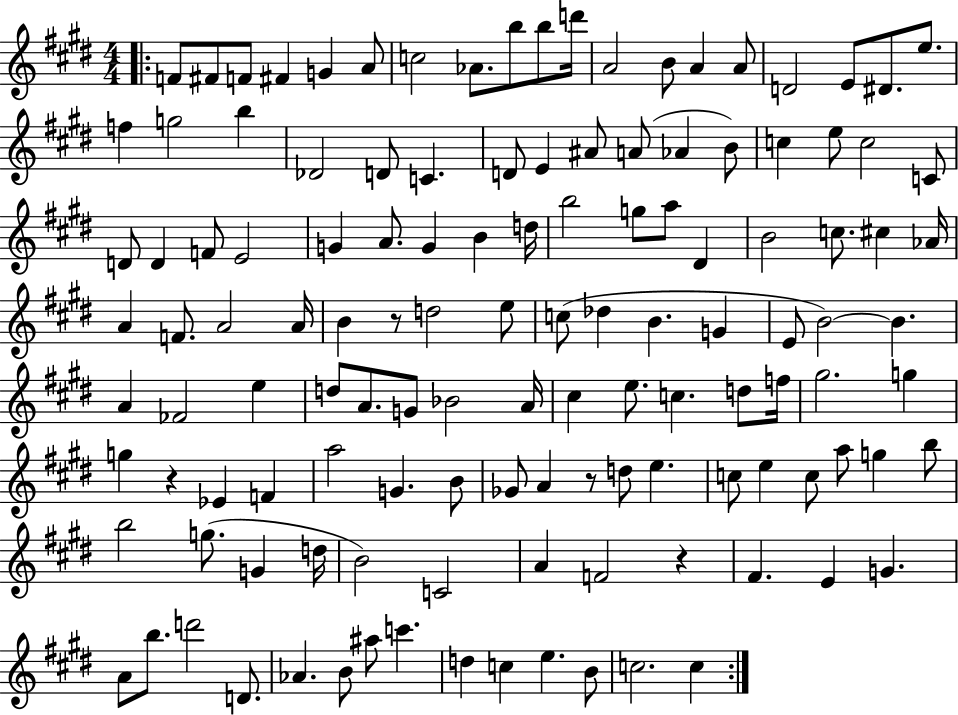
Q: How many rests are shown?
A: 4